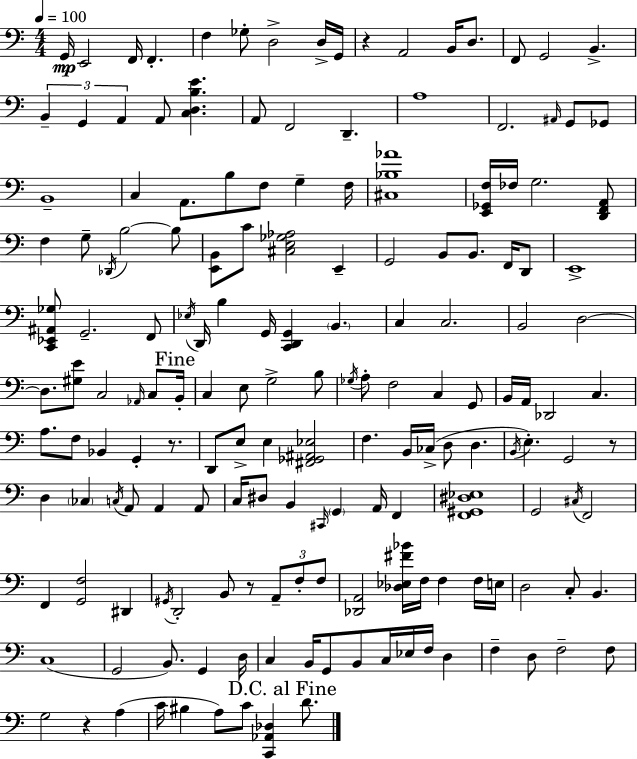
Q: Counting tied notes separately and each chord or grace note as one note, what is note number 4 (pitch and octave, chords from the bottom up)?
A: F2